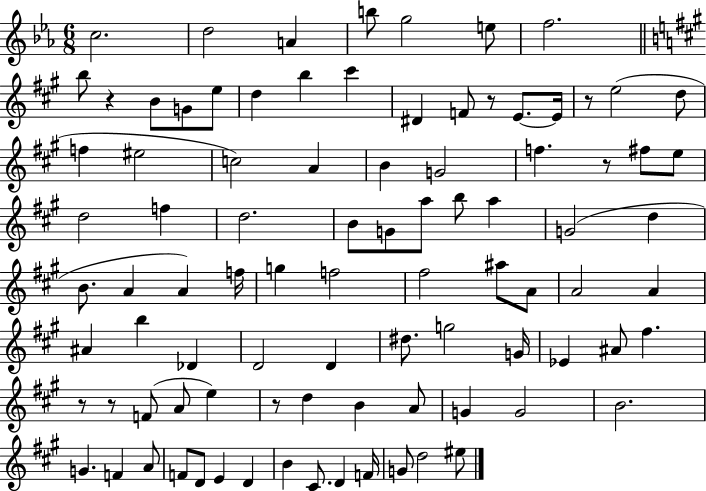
{
  \clef treble
  \numericTimeSignature
  \time 6/8
  \key ees \major
  c''2. | d''2 a'4 | b''8 g''2 e''8 | f''2. | \break \bar "||" \break \key a \major b''8 r4 b'8 g'8 e''8 | d''4 b''4 cis'''4 | dis'4 f'8 r8 e'8.~ e'16 | r8 e''2( d''8 | \break f''4 eis''2 | c''2) a'4 | b'4 g'2 | f''4. r8 fis''8 e''8 | \break d''2 f''4 | d''2. | b'8 g'8 a''8 b''8 a''4 | g'2( d''4 | \break b'8. a'4 a'4) f''16 | g''4 f''2 | fis''2 ais''8 a'8 | a'2 a'4 | \break ais'4 b''4 des'4 | d'2 d'4 | dis''8. g''2 g'16 | ees'4 ais'8 fis''4. | \break r8 r8 f'8( a'8 e''4) | r8 d''4 b'4 a'8 | g'4 g'2 | b'2. | \break g'4. f'4 a'8 | f'8 d'8 e'4 d'4 | b'4 cis'8. d'4 f'16 | g'8 d''2 eis''8 | \break \bar "|."
}